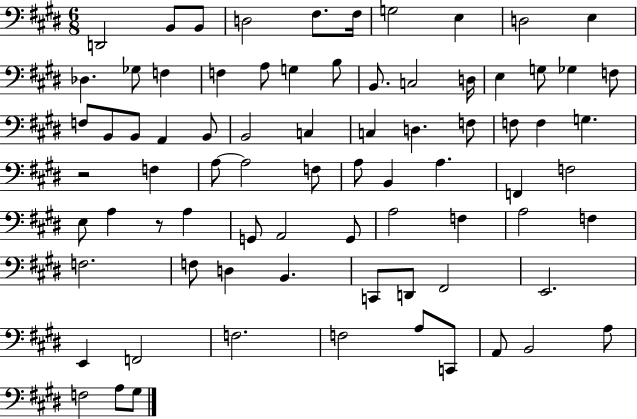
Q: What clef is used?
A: bass